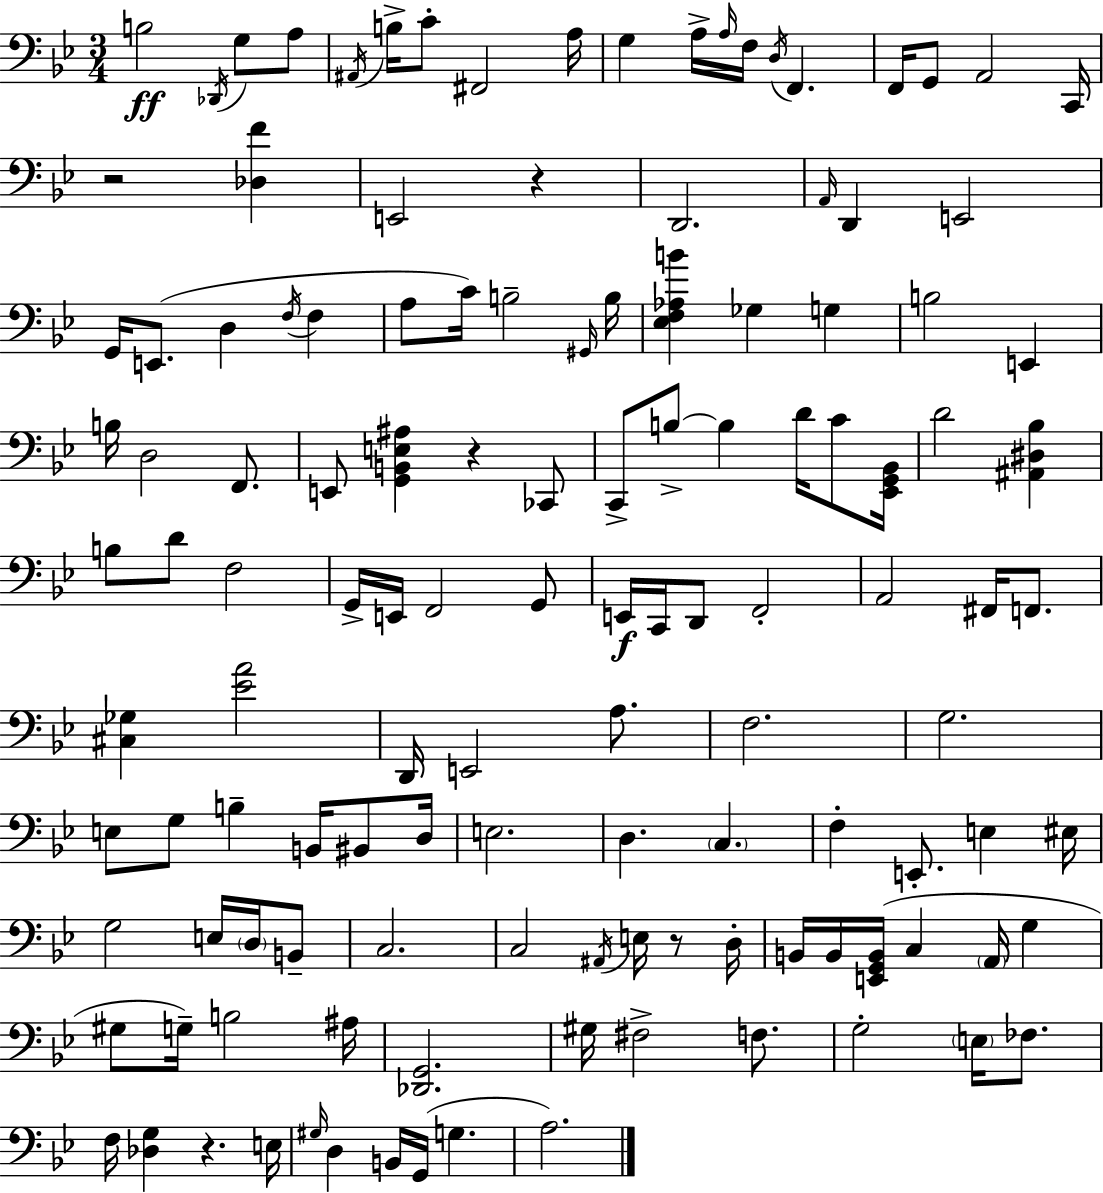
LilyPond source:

{
  \clef bass
  \numericTimeSignature
  \time 3/4
  \key g \minor
  b2\ff \acciaccatura { des,16 } g8 a8 | \acciaccatura { ais,16 } b16-> c'8-. fis,2 a16 | g4 a16-> \grace { a16 } f16 \acciaccatura { d16 } f,4. | f,16 g,8 a,2 c,16 | \break r2 <des f'>4 | e,2 r4 | d,2. | \grace { a,16 } d,4 e,2 | \break g,16 e,8.( d4 \acciaccatura { f16 } f4 | a8 c'16) b2-- \grace { gis,16 } b16 | <ees f aes b'>4 ges4 g4 | b2 e,4 | \break b16 d2 f,8. | e,8 <g, b, e ais>4 r4 ces,8 | c,8-> b8->~ b4 d'16 c'8 <ees, g, bes,>16 | d'2 <ais, dis bes>4 | \break b8 d'8 f2 | g,16-> e,16 f,2 g,8 | e,16\f c,16 d,8 f,2-. | a,2 fis,16 f,8. | \break <cis ges>4 <ees' a'>2 | d,16 e,2 a8. | f2. | g2. | \break e8 g8 b4-- b,16 bis,8 d16 | e2. | d4. \parenthesize c4. | f4-. e,8.-. e4 eis16 | \break g2 e16 \parenthesize d16 b,8-- | c2. | c2 \acciaccatura { ais,16 } e16 r8 d16-. | b,16 b,16 <e, g, b,>16( c4 \parenthesize a,16 g4 | \break gis8 g16--) b2 ais16 | <des, g,>2. | gis16 fis2-> f8. | g2-. \parenthesize e16 fes8. | \break f16 <des g>4 r4. e16 | \grace { gis16 } d4 b,16 g,16( g4. | a2.) | \bar "|."
}